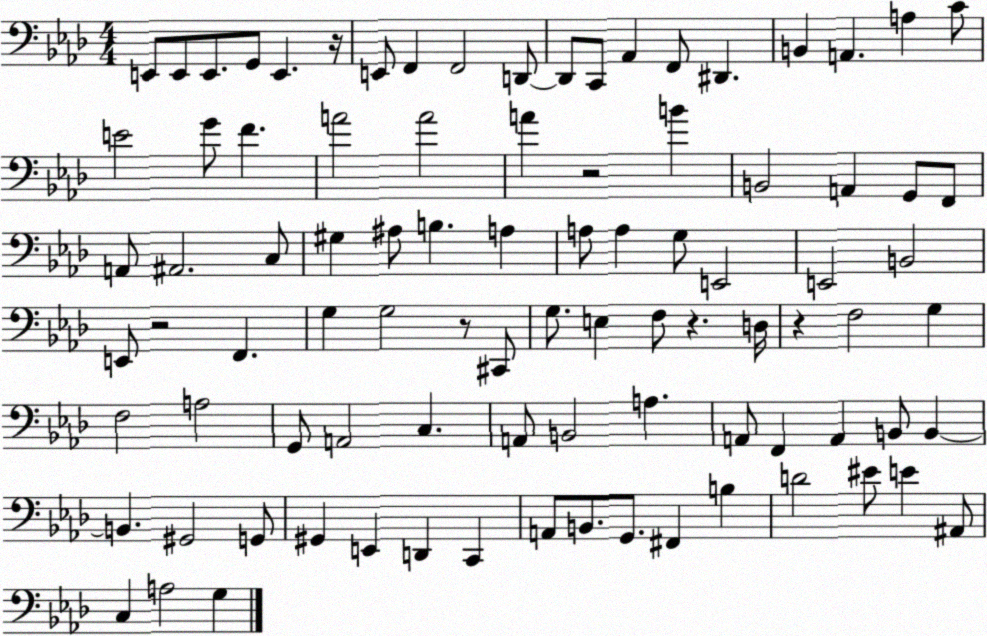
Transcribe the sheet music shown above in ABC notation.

X:1
T:
M:4/4
L:1/8
K:Ab clef=bass
=E,, =E,, =E,,3/2 G,, =E,,3 z/2 | =E,, F,,2 F,,4 =D,,- | =D,, C,, A,,2 F,, ^D,,3 | =B,,2 =A,,3 =A,2 C |
=E4 G F3 | =A4 =A4 | =A2 z4 =B2 | =B,,4 =A,,2 G,, F,, |
=A,, ^A,,6 C, | ^G,2 ^A, =B,3 =A,2 | =A, =A,2 G, =E,,4 | =E,,4 =B,,4 |
=E,, z4 F,,3 | G,2 G,4 z ^C,, | G,3/2 =E,2 F, z3 =D,/2 | z2 F,4 G,2 |
F,4 =A,4 | G,, =A,,4 C,3 | =A,, =B,,4 =A,3 | =A,, F,,2 =A,,2 =B,, =B,,2- |
=B,,3 ^G,,4 =G,, | ^G,,2 =E,,2 =D,,2 C,,2 | =A,, =B,,3/2 G,,3/2 ^F,,2 =B,2 | =D4 ^E =E2 ^A,, |
C,2 =A,4 G,2 |]